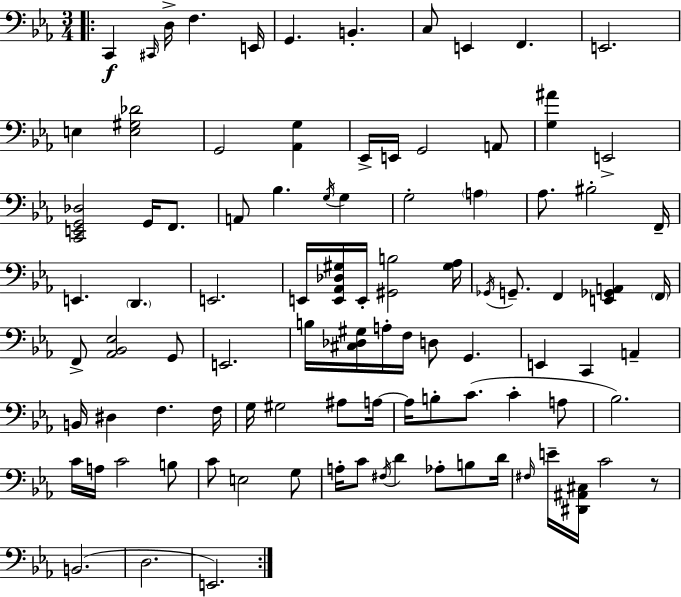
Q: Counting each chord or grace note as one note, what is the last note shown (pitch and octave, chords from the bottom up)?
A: E2